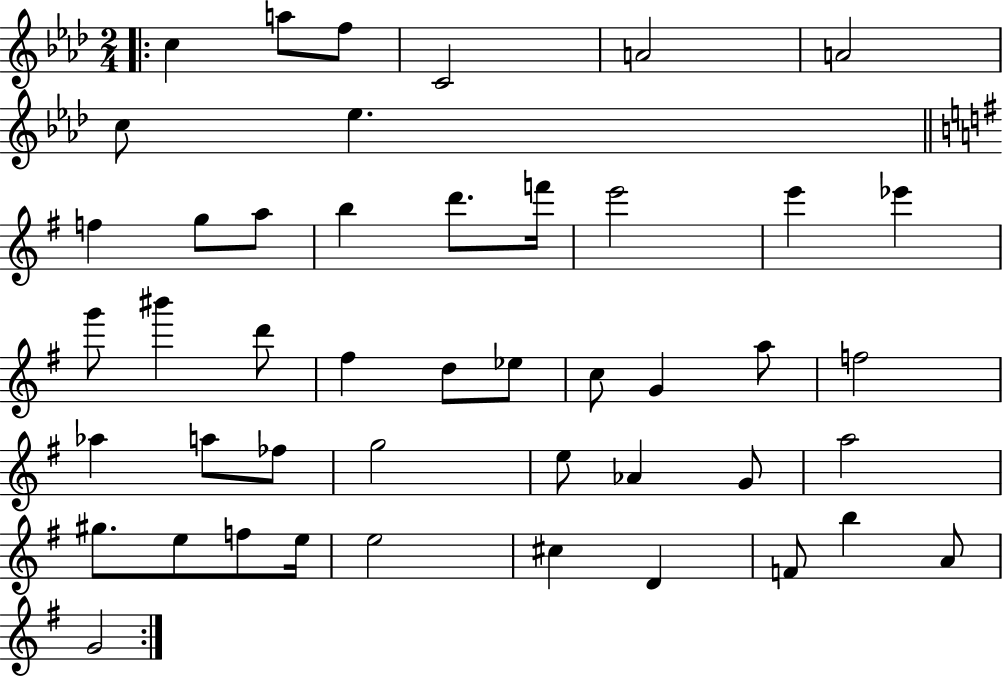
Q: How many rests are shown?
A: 0